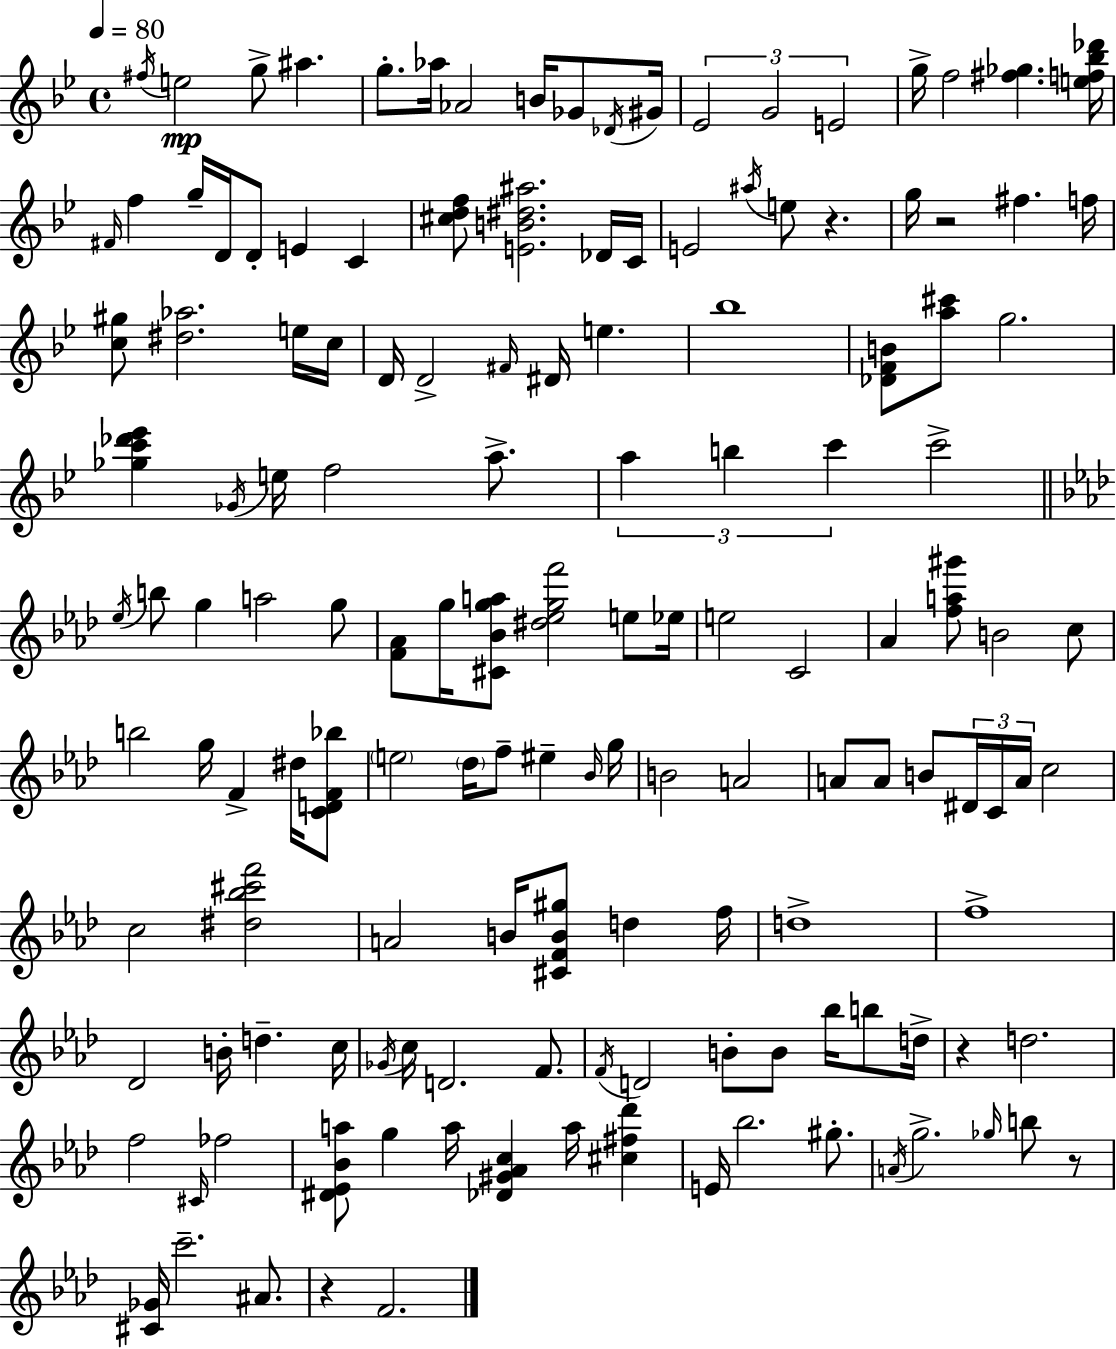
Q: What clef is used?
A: treble